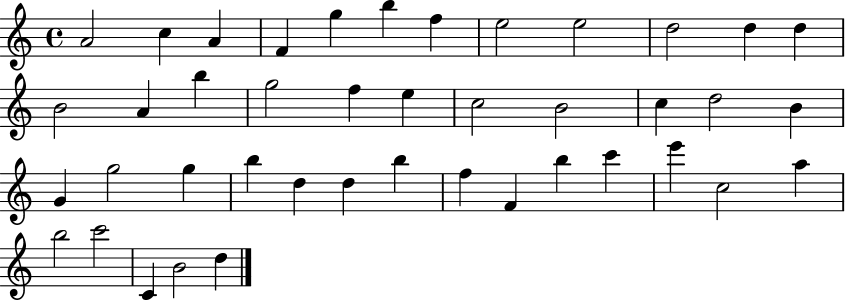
{
  \clef treble
  \time 4/4
  \defaultTimeSignature
  \key c \major
  a'2 c''4 a'4 | f'4 g''4 b''4 f''4 | e''2 e''2 | d''2 d''4 d''4 | \break b'2 a'4 b''4 | g''2 f''4 e''4 | c''2 b'2 | c''4 d''2 b'4 | \break g'4 g''2 g''4 | b''4 d''4 d''4 b''4 | f''4 f'4 b''4 c'''4 | e'''4 c''2 a''4 | \break b''2 c'''2 | c'4 b'2 d''4 | \bar "|."
}